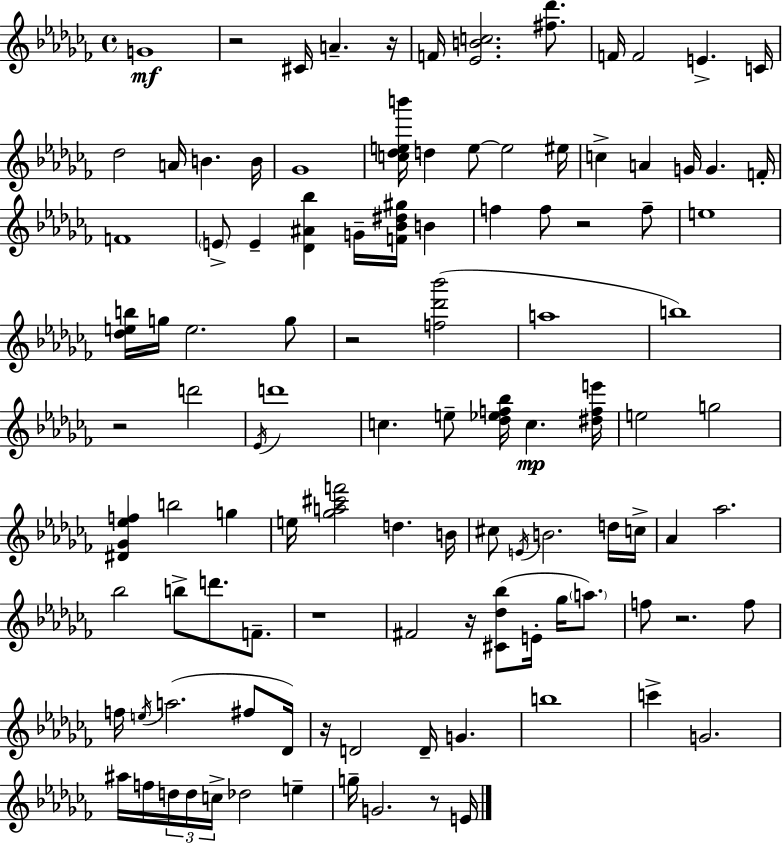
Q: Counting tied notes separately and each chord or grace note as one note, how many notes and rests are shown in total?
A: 109